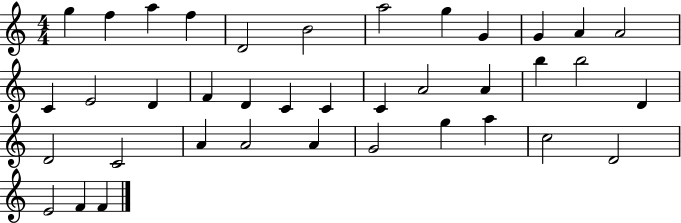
X:1
T:
M:4/4
L:1/8
K:C
g2 f2 a2 f2 | D4 B4 | a4 g2 G2 | G2 A2 A4 |
C2 E4 D2 | F2 D2 C2 C2 | C2 A4 A2 | b2 b4 D2 |
D4 C4 | A2 A4 A2 | G4 g2 a2 | c4 D4 |
E4 F2 F2 |]